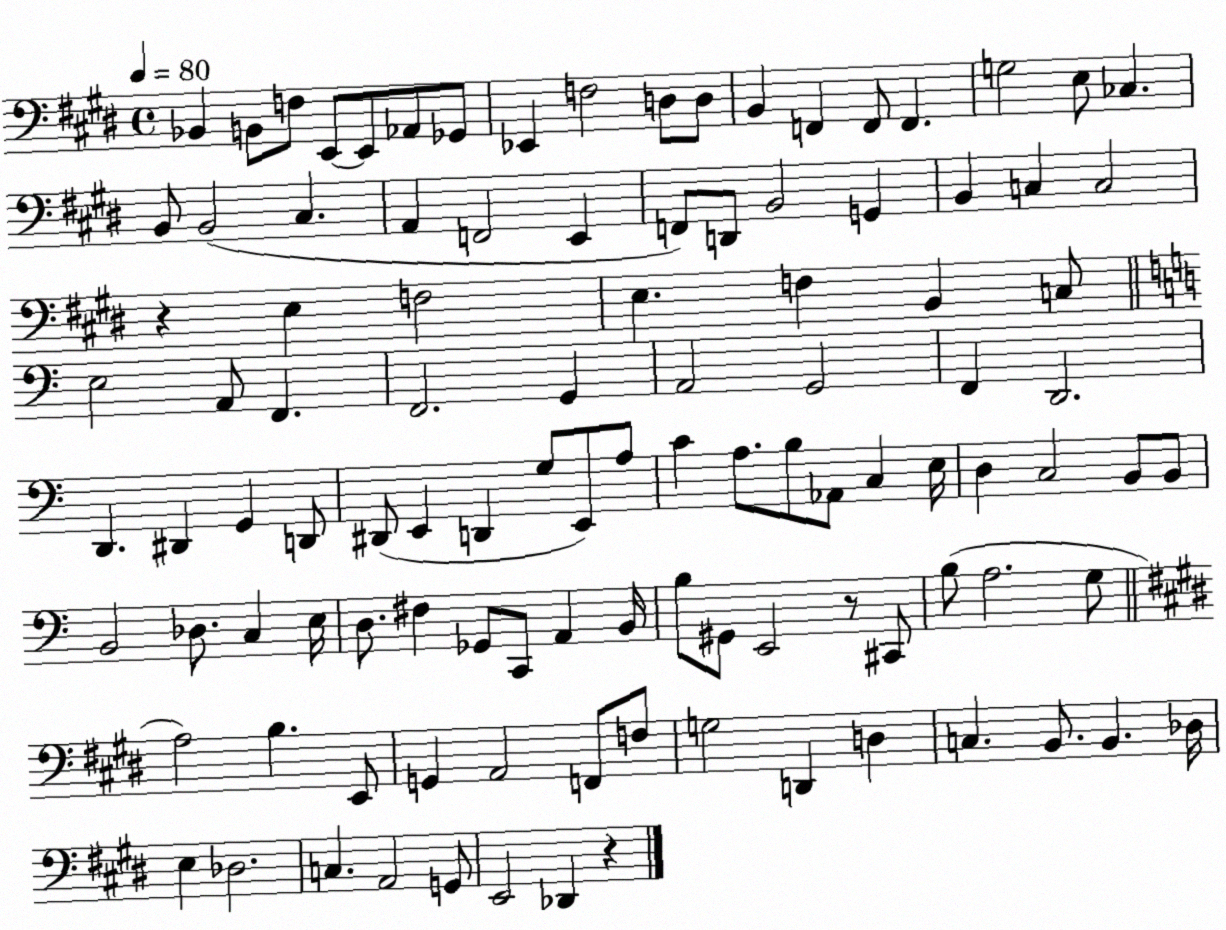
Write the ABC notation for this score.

X:1
T:
M:C
L:1/8
Q:1/4=80
K:E clef=bass
_B,,2 =B,, =F, E,,- E,, _A,, _G,, | _E,,2 =F,4 =D, =D, | B,,2 =F,,2 =F,, =F,,3 | =G,4 E, _C,3 |
B,, (B,,4 C,3 | A,,2 =F,,4 E,,2 | =F,,) =D,, B,,4 =G,,2 | B,,2 =C,2 =C,4 |
z2 E,2 =F,4 | E,3 =F,2 B,,2 =C, ||
K:C clef=bass
E,4 A,, F,,3 | F,,6 G,,2 | A,,4 G,,4 | F,,2 D,,6 |
D,,3 ^D,,2 G,,2 =D,, | (^D,, E,,2 =D,,2 G, E,,) A, | C2 A,3/2 B, _A,, C,2 E,/2 | D,2 C,4 B,, B,, |
B,,4 _D,3/2 C,2 E,/2 | D,3/2 ^F,2 _G,, C,, A,,2 B,,/2 | B, ^G,, E,,4 z ^C,, | (B, A,6 G, ||
K:E clef=bass
A,4) B,3 E,, | =G,,2 A,,4 =F,, =F, | =G,4 =D,,2 =D,2 | =C,3 B,,3/2 B,,3 _D,/2 |
E,2 _D,6 | =C,3 A,,4 =G,, | E,,4 _D,,2 z2 |]